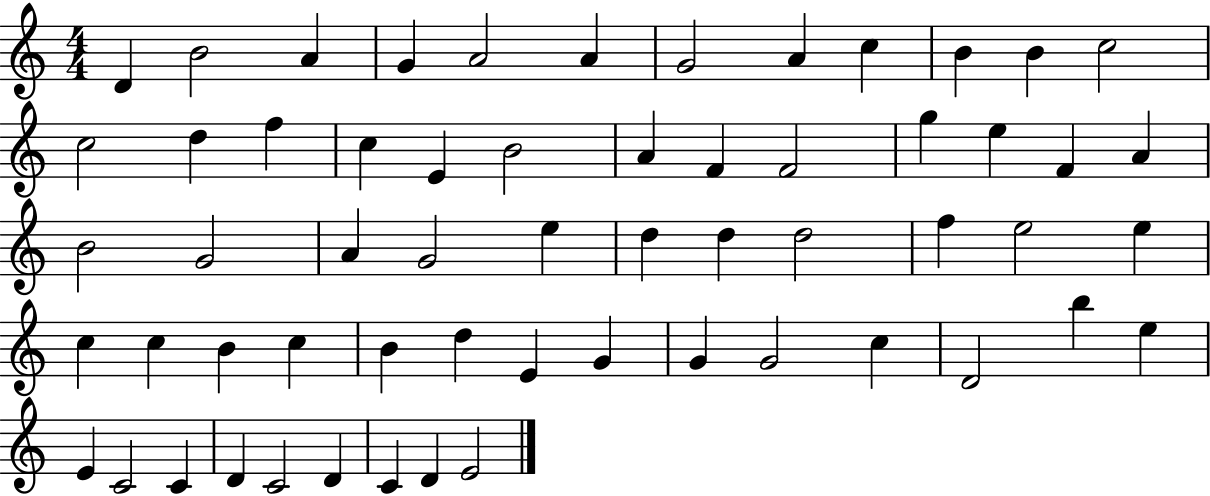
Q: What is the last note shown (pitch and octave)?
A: E4